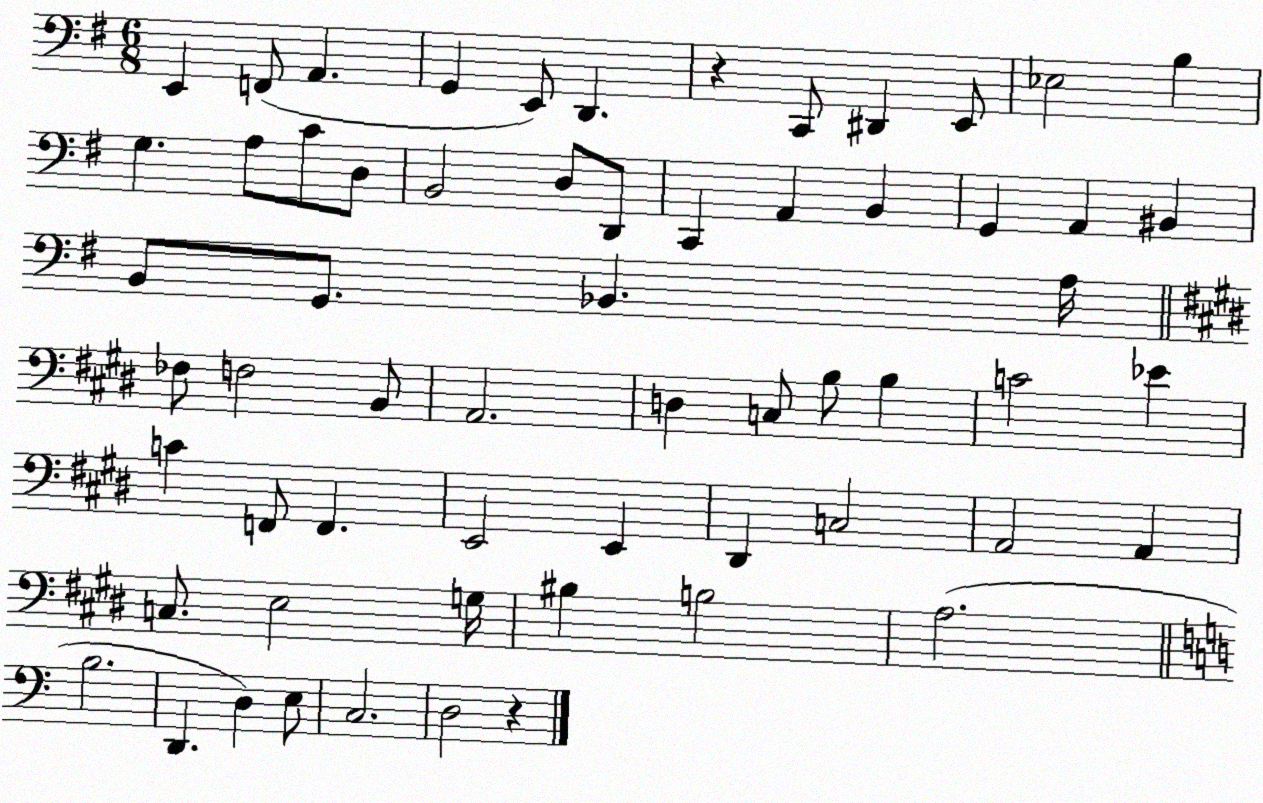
X:1
T:
M:6/8
L:1/8
K:G clef=bass
E,,2 (=F,, A,,3 | G,,2 E,,) D,,3 | z2 C,, ^D,,2 E,, | _E,4 B,2 |
G,3 A, C D, | B,,4 D, D,, | C,,2 A,,2 B,,2 | G,,2 A,,2 ^B,,2 |
B,, G,,3/2 _B,,3 A,/2 ||
K:E clef=bass
_F, =F,4 B,, | A,,6 | =D,2 =C, B, B,2 | =C4 _E2 |
=C2 =F,, =F,,3 | E,,4 E,,2 | D,,2 =C,4 | A,,4 A,,2 |
=C,3/2 E,4 =G,/2 | ^B,2 =B,4 | (A,6 ||
K:C clef=bass
B,6 | D,,3 D,2) E, | C,6 | D,4 z2 |]